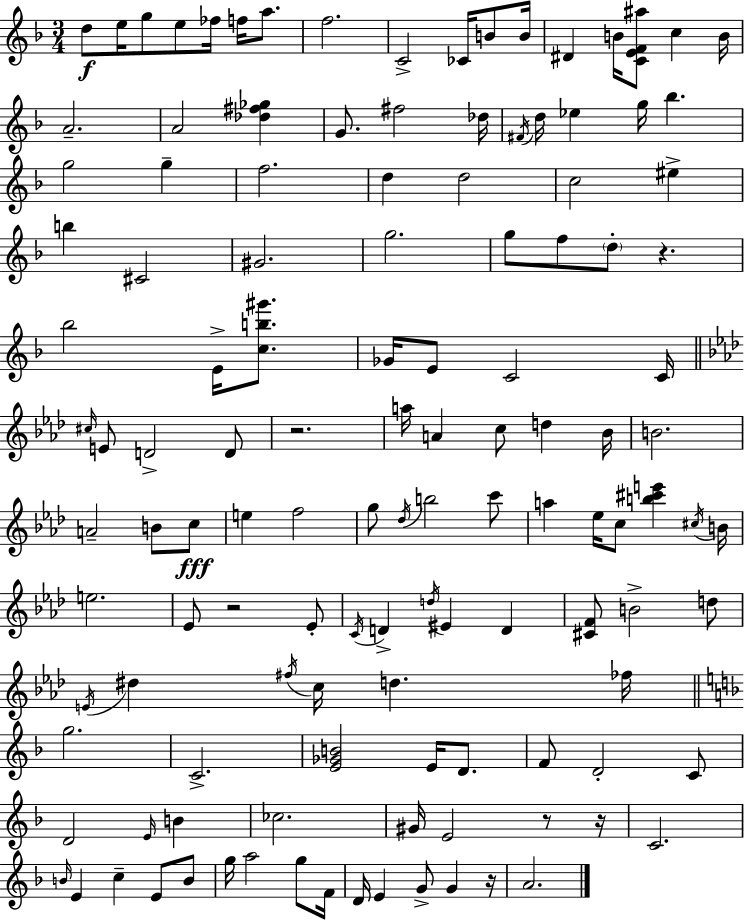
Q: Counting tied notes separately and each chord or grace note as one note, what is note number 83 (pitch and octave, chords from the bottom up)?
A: [C#4,F4]